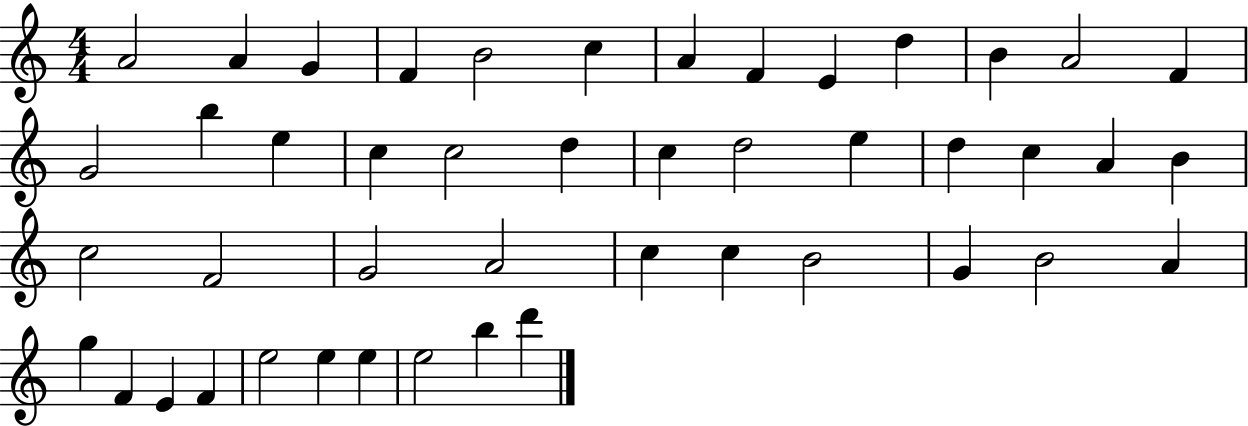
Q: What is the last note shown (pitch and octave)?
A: D6